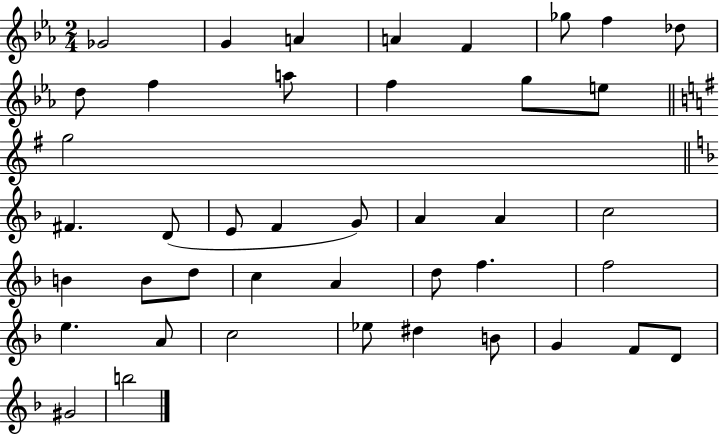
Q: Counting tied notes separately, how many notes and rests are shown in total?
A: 42